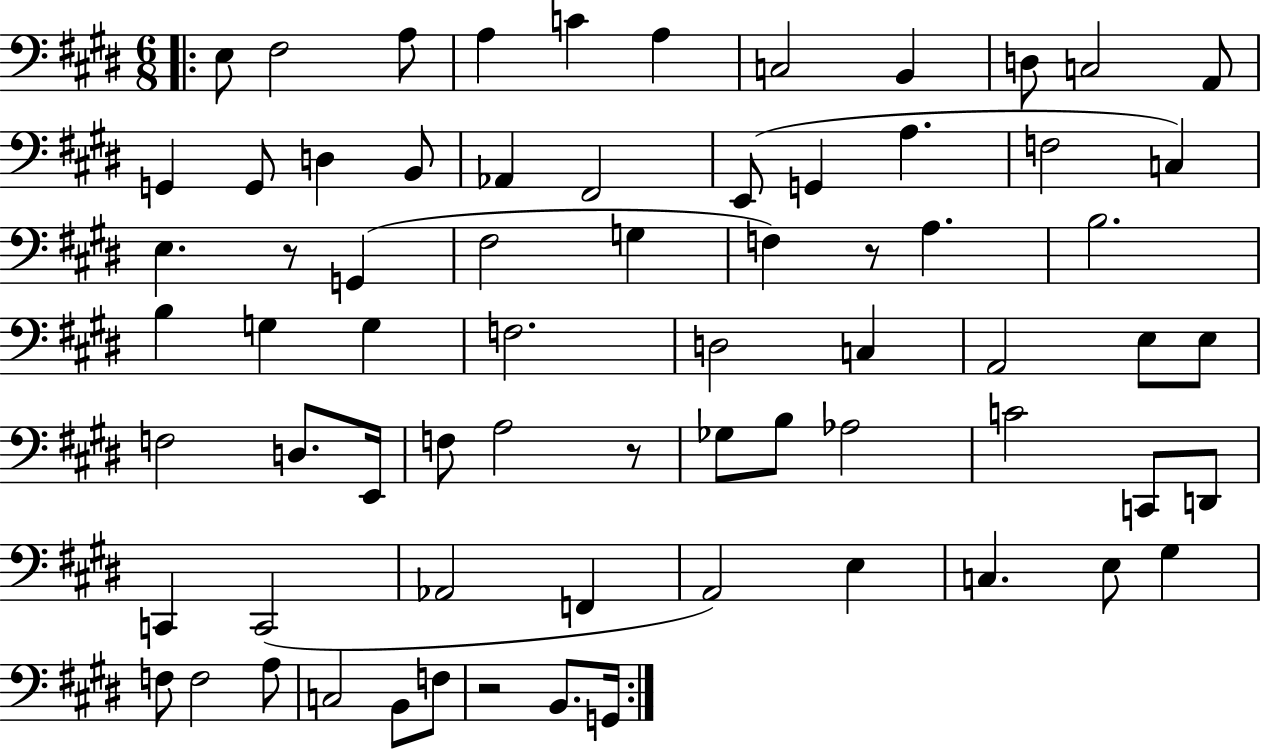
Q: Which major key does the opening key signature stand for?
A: E major